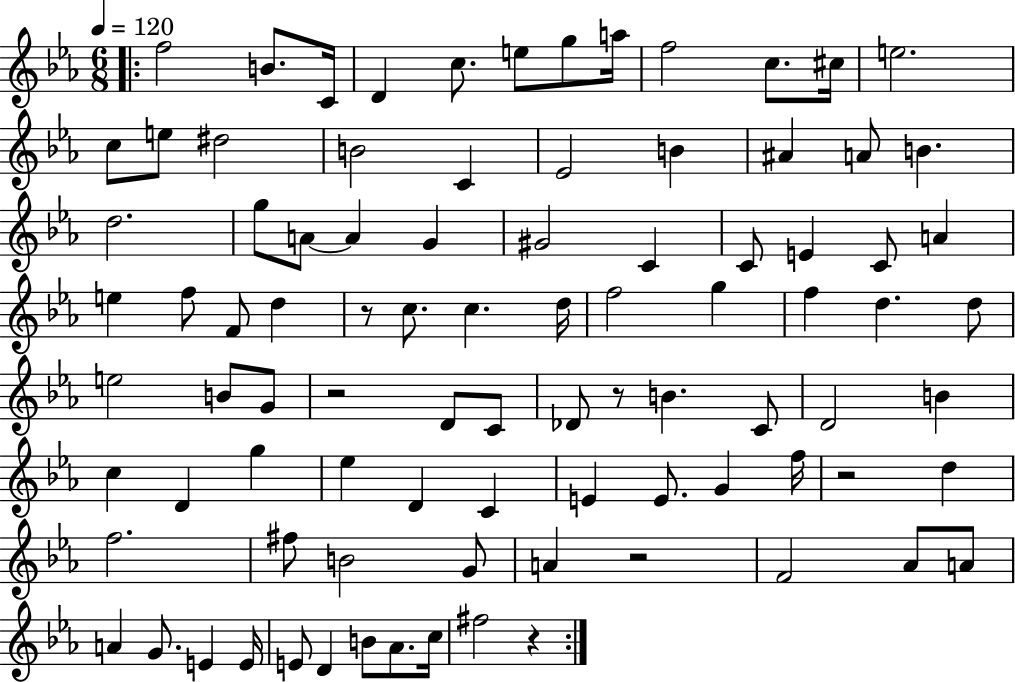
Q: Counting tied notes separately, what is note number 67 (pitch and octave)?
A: F5